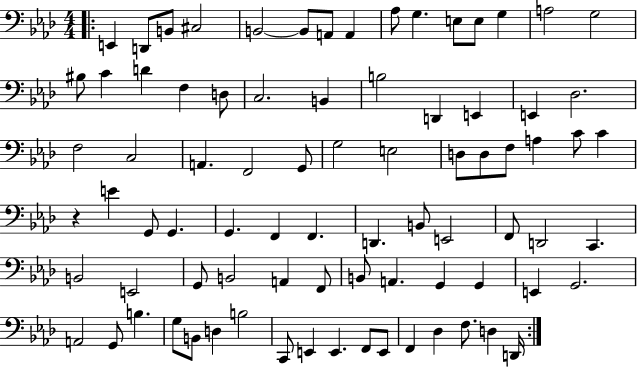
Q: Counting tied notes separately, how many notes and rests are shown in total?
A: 82